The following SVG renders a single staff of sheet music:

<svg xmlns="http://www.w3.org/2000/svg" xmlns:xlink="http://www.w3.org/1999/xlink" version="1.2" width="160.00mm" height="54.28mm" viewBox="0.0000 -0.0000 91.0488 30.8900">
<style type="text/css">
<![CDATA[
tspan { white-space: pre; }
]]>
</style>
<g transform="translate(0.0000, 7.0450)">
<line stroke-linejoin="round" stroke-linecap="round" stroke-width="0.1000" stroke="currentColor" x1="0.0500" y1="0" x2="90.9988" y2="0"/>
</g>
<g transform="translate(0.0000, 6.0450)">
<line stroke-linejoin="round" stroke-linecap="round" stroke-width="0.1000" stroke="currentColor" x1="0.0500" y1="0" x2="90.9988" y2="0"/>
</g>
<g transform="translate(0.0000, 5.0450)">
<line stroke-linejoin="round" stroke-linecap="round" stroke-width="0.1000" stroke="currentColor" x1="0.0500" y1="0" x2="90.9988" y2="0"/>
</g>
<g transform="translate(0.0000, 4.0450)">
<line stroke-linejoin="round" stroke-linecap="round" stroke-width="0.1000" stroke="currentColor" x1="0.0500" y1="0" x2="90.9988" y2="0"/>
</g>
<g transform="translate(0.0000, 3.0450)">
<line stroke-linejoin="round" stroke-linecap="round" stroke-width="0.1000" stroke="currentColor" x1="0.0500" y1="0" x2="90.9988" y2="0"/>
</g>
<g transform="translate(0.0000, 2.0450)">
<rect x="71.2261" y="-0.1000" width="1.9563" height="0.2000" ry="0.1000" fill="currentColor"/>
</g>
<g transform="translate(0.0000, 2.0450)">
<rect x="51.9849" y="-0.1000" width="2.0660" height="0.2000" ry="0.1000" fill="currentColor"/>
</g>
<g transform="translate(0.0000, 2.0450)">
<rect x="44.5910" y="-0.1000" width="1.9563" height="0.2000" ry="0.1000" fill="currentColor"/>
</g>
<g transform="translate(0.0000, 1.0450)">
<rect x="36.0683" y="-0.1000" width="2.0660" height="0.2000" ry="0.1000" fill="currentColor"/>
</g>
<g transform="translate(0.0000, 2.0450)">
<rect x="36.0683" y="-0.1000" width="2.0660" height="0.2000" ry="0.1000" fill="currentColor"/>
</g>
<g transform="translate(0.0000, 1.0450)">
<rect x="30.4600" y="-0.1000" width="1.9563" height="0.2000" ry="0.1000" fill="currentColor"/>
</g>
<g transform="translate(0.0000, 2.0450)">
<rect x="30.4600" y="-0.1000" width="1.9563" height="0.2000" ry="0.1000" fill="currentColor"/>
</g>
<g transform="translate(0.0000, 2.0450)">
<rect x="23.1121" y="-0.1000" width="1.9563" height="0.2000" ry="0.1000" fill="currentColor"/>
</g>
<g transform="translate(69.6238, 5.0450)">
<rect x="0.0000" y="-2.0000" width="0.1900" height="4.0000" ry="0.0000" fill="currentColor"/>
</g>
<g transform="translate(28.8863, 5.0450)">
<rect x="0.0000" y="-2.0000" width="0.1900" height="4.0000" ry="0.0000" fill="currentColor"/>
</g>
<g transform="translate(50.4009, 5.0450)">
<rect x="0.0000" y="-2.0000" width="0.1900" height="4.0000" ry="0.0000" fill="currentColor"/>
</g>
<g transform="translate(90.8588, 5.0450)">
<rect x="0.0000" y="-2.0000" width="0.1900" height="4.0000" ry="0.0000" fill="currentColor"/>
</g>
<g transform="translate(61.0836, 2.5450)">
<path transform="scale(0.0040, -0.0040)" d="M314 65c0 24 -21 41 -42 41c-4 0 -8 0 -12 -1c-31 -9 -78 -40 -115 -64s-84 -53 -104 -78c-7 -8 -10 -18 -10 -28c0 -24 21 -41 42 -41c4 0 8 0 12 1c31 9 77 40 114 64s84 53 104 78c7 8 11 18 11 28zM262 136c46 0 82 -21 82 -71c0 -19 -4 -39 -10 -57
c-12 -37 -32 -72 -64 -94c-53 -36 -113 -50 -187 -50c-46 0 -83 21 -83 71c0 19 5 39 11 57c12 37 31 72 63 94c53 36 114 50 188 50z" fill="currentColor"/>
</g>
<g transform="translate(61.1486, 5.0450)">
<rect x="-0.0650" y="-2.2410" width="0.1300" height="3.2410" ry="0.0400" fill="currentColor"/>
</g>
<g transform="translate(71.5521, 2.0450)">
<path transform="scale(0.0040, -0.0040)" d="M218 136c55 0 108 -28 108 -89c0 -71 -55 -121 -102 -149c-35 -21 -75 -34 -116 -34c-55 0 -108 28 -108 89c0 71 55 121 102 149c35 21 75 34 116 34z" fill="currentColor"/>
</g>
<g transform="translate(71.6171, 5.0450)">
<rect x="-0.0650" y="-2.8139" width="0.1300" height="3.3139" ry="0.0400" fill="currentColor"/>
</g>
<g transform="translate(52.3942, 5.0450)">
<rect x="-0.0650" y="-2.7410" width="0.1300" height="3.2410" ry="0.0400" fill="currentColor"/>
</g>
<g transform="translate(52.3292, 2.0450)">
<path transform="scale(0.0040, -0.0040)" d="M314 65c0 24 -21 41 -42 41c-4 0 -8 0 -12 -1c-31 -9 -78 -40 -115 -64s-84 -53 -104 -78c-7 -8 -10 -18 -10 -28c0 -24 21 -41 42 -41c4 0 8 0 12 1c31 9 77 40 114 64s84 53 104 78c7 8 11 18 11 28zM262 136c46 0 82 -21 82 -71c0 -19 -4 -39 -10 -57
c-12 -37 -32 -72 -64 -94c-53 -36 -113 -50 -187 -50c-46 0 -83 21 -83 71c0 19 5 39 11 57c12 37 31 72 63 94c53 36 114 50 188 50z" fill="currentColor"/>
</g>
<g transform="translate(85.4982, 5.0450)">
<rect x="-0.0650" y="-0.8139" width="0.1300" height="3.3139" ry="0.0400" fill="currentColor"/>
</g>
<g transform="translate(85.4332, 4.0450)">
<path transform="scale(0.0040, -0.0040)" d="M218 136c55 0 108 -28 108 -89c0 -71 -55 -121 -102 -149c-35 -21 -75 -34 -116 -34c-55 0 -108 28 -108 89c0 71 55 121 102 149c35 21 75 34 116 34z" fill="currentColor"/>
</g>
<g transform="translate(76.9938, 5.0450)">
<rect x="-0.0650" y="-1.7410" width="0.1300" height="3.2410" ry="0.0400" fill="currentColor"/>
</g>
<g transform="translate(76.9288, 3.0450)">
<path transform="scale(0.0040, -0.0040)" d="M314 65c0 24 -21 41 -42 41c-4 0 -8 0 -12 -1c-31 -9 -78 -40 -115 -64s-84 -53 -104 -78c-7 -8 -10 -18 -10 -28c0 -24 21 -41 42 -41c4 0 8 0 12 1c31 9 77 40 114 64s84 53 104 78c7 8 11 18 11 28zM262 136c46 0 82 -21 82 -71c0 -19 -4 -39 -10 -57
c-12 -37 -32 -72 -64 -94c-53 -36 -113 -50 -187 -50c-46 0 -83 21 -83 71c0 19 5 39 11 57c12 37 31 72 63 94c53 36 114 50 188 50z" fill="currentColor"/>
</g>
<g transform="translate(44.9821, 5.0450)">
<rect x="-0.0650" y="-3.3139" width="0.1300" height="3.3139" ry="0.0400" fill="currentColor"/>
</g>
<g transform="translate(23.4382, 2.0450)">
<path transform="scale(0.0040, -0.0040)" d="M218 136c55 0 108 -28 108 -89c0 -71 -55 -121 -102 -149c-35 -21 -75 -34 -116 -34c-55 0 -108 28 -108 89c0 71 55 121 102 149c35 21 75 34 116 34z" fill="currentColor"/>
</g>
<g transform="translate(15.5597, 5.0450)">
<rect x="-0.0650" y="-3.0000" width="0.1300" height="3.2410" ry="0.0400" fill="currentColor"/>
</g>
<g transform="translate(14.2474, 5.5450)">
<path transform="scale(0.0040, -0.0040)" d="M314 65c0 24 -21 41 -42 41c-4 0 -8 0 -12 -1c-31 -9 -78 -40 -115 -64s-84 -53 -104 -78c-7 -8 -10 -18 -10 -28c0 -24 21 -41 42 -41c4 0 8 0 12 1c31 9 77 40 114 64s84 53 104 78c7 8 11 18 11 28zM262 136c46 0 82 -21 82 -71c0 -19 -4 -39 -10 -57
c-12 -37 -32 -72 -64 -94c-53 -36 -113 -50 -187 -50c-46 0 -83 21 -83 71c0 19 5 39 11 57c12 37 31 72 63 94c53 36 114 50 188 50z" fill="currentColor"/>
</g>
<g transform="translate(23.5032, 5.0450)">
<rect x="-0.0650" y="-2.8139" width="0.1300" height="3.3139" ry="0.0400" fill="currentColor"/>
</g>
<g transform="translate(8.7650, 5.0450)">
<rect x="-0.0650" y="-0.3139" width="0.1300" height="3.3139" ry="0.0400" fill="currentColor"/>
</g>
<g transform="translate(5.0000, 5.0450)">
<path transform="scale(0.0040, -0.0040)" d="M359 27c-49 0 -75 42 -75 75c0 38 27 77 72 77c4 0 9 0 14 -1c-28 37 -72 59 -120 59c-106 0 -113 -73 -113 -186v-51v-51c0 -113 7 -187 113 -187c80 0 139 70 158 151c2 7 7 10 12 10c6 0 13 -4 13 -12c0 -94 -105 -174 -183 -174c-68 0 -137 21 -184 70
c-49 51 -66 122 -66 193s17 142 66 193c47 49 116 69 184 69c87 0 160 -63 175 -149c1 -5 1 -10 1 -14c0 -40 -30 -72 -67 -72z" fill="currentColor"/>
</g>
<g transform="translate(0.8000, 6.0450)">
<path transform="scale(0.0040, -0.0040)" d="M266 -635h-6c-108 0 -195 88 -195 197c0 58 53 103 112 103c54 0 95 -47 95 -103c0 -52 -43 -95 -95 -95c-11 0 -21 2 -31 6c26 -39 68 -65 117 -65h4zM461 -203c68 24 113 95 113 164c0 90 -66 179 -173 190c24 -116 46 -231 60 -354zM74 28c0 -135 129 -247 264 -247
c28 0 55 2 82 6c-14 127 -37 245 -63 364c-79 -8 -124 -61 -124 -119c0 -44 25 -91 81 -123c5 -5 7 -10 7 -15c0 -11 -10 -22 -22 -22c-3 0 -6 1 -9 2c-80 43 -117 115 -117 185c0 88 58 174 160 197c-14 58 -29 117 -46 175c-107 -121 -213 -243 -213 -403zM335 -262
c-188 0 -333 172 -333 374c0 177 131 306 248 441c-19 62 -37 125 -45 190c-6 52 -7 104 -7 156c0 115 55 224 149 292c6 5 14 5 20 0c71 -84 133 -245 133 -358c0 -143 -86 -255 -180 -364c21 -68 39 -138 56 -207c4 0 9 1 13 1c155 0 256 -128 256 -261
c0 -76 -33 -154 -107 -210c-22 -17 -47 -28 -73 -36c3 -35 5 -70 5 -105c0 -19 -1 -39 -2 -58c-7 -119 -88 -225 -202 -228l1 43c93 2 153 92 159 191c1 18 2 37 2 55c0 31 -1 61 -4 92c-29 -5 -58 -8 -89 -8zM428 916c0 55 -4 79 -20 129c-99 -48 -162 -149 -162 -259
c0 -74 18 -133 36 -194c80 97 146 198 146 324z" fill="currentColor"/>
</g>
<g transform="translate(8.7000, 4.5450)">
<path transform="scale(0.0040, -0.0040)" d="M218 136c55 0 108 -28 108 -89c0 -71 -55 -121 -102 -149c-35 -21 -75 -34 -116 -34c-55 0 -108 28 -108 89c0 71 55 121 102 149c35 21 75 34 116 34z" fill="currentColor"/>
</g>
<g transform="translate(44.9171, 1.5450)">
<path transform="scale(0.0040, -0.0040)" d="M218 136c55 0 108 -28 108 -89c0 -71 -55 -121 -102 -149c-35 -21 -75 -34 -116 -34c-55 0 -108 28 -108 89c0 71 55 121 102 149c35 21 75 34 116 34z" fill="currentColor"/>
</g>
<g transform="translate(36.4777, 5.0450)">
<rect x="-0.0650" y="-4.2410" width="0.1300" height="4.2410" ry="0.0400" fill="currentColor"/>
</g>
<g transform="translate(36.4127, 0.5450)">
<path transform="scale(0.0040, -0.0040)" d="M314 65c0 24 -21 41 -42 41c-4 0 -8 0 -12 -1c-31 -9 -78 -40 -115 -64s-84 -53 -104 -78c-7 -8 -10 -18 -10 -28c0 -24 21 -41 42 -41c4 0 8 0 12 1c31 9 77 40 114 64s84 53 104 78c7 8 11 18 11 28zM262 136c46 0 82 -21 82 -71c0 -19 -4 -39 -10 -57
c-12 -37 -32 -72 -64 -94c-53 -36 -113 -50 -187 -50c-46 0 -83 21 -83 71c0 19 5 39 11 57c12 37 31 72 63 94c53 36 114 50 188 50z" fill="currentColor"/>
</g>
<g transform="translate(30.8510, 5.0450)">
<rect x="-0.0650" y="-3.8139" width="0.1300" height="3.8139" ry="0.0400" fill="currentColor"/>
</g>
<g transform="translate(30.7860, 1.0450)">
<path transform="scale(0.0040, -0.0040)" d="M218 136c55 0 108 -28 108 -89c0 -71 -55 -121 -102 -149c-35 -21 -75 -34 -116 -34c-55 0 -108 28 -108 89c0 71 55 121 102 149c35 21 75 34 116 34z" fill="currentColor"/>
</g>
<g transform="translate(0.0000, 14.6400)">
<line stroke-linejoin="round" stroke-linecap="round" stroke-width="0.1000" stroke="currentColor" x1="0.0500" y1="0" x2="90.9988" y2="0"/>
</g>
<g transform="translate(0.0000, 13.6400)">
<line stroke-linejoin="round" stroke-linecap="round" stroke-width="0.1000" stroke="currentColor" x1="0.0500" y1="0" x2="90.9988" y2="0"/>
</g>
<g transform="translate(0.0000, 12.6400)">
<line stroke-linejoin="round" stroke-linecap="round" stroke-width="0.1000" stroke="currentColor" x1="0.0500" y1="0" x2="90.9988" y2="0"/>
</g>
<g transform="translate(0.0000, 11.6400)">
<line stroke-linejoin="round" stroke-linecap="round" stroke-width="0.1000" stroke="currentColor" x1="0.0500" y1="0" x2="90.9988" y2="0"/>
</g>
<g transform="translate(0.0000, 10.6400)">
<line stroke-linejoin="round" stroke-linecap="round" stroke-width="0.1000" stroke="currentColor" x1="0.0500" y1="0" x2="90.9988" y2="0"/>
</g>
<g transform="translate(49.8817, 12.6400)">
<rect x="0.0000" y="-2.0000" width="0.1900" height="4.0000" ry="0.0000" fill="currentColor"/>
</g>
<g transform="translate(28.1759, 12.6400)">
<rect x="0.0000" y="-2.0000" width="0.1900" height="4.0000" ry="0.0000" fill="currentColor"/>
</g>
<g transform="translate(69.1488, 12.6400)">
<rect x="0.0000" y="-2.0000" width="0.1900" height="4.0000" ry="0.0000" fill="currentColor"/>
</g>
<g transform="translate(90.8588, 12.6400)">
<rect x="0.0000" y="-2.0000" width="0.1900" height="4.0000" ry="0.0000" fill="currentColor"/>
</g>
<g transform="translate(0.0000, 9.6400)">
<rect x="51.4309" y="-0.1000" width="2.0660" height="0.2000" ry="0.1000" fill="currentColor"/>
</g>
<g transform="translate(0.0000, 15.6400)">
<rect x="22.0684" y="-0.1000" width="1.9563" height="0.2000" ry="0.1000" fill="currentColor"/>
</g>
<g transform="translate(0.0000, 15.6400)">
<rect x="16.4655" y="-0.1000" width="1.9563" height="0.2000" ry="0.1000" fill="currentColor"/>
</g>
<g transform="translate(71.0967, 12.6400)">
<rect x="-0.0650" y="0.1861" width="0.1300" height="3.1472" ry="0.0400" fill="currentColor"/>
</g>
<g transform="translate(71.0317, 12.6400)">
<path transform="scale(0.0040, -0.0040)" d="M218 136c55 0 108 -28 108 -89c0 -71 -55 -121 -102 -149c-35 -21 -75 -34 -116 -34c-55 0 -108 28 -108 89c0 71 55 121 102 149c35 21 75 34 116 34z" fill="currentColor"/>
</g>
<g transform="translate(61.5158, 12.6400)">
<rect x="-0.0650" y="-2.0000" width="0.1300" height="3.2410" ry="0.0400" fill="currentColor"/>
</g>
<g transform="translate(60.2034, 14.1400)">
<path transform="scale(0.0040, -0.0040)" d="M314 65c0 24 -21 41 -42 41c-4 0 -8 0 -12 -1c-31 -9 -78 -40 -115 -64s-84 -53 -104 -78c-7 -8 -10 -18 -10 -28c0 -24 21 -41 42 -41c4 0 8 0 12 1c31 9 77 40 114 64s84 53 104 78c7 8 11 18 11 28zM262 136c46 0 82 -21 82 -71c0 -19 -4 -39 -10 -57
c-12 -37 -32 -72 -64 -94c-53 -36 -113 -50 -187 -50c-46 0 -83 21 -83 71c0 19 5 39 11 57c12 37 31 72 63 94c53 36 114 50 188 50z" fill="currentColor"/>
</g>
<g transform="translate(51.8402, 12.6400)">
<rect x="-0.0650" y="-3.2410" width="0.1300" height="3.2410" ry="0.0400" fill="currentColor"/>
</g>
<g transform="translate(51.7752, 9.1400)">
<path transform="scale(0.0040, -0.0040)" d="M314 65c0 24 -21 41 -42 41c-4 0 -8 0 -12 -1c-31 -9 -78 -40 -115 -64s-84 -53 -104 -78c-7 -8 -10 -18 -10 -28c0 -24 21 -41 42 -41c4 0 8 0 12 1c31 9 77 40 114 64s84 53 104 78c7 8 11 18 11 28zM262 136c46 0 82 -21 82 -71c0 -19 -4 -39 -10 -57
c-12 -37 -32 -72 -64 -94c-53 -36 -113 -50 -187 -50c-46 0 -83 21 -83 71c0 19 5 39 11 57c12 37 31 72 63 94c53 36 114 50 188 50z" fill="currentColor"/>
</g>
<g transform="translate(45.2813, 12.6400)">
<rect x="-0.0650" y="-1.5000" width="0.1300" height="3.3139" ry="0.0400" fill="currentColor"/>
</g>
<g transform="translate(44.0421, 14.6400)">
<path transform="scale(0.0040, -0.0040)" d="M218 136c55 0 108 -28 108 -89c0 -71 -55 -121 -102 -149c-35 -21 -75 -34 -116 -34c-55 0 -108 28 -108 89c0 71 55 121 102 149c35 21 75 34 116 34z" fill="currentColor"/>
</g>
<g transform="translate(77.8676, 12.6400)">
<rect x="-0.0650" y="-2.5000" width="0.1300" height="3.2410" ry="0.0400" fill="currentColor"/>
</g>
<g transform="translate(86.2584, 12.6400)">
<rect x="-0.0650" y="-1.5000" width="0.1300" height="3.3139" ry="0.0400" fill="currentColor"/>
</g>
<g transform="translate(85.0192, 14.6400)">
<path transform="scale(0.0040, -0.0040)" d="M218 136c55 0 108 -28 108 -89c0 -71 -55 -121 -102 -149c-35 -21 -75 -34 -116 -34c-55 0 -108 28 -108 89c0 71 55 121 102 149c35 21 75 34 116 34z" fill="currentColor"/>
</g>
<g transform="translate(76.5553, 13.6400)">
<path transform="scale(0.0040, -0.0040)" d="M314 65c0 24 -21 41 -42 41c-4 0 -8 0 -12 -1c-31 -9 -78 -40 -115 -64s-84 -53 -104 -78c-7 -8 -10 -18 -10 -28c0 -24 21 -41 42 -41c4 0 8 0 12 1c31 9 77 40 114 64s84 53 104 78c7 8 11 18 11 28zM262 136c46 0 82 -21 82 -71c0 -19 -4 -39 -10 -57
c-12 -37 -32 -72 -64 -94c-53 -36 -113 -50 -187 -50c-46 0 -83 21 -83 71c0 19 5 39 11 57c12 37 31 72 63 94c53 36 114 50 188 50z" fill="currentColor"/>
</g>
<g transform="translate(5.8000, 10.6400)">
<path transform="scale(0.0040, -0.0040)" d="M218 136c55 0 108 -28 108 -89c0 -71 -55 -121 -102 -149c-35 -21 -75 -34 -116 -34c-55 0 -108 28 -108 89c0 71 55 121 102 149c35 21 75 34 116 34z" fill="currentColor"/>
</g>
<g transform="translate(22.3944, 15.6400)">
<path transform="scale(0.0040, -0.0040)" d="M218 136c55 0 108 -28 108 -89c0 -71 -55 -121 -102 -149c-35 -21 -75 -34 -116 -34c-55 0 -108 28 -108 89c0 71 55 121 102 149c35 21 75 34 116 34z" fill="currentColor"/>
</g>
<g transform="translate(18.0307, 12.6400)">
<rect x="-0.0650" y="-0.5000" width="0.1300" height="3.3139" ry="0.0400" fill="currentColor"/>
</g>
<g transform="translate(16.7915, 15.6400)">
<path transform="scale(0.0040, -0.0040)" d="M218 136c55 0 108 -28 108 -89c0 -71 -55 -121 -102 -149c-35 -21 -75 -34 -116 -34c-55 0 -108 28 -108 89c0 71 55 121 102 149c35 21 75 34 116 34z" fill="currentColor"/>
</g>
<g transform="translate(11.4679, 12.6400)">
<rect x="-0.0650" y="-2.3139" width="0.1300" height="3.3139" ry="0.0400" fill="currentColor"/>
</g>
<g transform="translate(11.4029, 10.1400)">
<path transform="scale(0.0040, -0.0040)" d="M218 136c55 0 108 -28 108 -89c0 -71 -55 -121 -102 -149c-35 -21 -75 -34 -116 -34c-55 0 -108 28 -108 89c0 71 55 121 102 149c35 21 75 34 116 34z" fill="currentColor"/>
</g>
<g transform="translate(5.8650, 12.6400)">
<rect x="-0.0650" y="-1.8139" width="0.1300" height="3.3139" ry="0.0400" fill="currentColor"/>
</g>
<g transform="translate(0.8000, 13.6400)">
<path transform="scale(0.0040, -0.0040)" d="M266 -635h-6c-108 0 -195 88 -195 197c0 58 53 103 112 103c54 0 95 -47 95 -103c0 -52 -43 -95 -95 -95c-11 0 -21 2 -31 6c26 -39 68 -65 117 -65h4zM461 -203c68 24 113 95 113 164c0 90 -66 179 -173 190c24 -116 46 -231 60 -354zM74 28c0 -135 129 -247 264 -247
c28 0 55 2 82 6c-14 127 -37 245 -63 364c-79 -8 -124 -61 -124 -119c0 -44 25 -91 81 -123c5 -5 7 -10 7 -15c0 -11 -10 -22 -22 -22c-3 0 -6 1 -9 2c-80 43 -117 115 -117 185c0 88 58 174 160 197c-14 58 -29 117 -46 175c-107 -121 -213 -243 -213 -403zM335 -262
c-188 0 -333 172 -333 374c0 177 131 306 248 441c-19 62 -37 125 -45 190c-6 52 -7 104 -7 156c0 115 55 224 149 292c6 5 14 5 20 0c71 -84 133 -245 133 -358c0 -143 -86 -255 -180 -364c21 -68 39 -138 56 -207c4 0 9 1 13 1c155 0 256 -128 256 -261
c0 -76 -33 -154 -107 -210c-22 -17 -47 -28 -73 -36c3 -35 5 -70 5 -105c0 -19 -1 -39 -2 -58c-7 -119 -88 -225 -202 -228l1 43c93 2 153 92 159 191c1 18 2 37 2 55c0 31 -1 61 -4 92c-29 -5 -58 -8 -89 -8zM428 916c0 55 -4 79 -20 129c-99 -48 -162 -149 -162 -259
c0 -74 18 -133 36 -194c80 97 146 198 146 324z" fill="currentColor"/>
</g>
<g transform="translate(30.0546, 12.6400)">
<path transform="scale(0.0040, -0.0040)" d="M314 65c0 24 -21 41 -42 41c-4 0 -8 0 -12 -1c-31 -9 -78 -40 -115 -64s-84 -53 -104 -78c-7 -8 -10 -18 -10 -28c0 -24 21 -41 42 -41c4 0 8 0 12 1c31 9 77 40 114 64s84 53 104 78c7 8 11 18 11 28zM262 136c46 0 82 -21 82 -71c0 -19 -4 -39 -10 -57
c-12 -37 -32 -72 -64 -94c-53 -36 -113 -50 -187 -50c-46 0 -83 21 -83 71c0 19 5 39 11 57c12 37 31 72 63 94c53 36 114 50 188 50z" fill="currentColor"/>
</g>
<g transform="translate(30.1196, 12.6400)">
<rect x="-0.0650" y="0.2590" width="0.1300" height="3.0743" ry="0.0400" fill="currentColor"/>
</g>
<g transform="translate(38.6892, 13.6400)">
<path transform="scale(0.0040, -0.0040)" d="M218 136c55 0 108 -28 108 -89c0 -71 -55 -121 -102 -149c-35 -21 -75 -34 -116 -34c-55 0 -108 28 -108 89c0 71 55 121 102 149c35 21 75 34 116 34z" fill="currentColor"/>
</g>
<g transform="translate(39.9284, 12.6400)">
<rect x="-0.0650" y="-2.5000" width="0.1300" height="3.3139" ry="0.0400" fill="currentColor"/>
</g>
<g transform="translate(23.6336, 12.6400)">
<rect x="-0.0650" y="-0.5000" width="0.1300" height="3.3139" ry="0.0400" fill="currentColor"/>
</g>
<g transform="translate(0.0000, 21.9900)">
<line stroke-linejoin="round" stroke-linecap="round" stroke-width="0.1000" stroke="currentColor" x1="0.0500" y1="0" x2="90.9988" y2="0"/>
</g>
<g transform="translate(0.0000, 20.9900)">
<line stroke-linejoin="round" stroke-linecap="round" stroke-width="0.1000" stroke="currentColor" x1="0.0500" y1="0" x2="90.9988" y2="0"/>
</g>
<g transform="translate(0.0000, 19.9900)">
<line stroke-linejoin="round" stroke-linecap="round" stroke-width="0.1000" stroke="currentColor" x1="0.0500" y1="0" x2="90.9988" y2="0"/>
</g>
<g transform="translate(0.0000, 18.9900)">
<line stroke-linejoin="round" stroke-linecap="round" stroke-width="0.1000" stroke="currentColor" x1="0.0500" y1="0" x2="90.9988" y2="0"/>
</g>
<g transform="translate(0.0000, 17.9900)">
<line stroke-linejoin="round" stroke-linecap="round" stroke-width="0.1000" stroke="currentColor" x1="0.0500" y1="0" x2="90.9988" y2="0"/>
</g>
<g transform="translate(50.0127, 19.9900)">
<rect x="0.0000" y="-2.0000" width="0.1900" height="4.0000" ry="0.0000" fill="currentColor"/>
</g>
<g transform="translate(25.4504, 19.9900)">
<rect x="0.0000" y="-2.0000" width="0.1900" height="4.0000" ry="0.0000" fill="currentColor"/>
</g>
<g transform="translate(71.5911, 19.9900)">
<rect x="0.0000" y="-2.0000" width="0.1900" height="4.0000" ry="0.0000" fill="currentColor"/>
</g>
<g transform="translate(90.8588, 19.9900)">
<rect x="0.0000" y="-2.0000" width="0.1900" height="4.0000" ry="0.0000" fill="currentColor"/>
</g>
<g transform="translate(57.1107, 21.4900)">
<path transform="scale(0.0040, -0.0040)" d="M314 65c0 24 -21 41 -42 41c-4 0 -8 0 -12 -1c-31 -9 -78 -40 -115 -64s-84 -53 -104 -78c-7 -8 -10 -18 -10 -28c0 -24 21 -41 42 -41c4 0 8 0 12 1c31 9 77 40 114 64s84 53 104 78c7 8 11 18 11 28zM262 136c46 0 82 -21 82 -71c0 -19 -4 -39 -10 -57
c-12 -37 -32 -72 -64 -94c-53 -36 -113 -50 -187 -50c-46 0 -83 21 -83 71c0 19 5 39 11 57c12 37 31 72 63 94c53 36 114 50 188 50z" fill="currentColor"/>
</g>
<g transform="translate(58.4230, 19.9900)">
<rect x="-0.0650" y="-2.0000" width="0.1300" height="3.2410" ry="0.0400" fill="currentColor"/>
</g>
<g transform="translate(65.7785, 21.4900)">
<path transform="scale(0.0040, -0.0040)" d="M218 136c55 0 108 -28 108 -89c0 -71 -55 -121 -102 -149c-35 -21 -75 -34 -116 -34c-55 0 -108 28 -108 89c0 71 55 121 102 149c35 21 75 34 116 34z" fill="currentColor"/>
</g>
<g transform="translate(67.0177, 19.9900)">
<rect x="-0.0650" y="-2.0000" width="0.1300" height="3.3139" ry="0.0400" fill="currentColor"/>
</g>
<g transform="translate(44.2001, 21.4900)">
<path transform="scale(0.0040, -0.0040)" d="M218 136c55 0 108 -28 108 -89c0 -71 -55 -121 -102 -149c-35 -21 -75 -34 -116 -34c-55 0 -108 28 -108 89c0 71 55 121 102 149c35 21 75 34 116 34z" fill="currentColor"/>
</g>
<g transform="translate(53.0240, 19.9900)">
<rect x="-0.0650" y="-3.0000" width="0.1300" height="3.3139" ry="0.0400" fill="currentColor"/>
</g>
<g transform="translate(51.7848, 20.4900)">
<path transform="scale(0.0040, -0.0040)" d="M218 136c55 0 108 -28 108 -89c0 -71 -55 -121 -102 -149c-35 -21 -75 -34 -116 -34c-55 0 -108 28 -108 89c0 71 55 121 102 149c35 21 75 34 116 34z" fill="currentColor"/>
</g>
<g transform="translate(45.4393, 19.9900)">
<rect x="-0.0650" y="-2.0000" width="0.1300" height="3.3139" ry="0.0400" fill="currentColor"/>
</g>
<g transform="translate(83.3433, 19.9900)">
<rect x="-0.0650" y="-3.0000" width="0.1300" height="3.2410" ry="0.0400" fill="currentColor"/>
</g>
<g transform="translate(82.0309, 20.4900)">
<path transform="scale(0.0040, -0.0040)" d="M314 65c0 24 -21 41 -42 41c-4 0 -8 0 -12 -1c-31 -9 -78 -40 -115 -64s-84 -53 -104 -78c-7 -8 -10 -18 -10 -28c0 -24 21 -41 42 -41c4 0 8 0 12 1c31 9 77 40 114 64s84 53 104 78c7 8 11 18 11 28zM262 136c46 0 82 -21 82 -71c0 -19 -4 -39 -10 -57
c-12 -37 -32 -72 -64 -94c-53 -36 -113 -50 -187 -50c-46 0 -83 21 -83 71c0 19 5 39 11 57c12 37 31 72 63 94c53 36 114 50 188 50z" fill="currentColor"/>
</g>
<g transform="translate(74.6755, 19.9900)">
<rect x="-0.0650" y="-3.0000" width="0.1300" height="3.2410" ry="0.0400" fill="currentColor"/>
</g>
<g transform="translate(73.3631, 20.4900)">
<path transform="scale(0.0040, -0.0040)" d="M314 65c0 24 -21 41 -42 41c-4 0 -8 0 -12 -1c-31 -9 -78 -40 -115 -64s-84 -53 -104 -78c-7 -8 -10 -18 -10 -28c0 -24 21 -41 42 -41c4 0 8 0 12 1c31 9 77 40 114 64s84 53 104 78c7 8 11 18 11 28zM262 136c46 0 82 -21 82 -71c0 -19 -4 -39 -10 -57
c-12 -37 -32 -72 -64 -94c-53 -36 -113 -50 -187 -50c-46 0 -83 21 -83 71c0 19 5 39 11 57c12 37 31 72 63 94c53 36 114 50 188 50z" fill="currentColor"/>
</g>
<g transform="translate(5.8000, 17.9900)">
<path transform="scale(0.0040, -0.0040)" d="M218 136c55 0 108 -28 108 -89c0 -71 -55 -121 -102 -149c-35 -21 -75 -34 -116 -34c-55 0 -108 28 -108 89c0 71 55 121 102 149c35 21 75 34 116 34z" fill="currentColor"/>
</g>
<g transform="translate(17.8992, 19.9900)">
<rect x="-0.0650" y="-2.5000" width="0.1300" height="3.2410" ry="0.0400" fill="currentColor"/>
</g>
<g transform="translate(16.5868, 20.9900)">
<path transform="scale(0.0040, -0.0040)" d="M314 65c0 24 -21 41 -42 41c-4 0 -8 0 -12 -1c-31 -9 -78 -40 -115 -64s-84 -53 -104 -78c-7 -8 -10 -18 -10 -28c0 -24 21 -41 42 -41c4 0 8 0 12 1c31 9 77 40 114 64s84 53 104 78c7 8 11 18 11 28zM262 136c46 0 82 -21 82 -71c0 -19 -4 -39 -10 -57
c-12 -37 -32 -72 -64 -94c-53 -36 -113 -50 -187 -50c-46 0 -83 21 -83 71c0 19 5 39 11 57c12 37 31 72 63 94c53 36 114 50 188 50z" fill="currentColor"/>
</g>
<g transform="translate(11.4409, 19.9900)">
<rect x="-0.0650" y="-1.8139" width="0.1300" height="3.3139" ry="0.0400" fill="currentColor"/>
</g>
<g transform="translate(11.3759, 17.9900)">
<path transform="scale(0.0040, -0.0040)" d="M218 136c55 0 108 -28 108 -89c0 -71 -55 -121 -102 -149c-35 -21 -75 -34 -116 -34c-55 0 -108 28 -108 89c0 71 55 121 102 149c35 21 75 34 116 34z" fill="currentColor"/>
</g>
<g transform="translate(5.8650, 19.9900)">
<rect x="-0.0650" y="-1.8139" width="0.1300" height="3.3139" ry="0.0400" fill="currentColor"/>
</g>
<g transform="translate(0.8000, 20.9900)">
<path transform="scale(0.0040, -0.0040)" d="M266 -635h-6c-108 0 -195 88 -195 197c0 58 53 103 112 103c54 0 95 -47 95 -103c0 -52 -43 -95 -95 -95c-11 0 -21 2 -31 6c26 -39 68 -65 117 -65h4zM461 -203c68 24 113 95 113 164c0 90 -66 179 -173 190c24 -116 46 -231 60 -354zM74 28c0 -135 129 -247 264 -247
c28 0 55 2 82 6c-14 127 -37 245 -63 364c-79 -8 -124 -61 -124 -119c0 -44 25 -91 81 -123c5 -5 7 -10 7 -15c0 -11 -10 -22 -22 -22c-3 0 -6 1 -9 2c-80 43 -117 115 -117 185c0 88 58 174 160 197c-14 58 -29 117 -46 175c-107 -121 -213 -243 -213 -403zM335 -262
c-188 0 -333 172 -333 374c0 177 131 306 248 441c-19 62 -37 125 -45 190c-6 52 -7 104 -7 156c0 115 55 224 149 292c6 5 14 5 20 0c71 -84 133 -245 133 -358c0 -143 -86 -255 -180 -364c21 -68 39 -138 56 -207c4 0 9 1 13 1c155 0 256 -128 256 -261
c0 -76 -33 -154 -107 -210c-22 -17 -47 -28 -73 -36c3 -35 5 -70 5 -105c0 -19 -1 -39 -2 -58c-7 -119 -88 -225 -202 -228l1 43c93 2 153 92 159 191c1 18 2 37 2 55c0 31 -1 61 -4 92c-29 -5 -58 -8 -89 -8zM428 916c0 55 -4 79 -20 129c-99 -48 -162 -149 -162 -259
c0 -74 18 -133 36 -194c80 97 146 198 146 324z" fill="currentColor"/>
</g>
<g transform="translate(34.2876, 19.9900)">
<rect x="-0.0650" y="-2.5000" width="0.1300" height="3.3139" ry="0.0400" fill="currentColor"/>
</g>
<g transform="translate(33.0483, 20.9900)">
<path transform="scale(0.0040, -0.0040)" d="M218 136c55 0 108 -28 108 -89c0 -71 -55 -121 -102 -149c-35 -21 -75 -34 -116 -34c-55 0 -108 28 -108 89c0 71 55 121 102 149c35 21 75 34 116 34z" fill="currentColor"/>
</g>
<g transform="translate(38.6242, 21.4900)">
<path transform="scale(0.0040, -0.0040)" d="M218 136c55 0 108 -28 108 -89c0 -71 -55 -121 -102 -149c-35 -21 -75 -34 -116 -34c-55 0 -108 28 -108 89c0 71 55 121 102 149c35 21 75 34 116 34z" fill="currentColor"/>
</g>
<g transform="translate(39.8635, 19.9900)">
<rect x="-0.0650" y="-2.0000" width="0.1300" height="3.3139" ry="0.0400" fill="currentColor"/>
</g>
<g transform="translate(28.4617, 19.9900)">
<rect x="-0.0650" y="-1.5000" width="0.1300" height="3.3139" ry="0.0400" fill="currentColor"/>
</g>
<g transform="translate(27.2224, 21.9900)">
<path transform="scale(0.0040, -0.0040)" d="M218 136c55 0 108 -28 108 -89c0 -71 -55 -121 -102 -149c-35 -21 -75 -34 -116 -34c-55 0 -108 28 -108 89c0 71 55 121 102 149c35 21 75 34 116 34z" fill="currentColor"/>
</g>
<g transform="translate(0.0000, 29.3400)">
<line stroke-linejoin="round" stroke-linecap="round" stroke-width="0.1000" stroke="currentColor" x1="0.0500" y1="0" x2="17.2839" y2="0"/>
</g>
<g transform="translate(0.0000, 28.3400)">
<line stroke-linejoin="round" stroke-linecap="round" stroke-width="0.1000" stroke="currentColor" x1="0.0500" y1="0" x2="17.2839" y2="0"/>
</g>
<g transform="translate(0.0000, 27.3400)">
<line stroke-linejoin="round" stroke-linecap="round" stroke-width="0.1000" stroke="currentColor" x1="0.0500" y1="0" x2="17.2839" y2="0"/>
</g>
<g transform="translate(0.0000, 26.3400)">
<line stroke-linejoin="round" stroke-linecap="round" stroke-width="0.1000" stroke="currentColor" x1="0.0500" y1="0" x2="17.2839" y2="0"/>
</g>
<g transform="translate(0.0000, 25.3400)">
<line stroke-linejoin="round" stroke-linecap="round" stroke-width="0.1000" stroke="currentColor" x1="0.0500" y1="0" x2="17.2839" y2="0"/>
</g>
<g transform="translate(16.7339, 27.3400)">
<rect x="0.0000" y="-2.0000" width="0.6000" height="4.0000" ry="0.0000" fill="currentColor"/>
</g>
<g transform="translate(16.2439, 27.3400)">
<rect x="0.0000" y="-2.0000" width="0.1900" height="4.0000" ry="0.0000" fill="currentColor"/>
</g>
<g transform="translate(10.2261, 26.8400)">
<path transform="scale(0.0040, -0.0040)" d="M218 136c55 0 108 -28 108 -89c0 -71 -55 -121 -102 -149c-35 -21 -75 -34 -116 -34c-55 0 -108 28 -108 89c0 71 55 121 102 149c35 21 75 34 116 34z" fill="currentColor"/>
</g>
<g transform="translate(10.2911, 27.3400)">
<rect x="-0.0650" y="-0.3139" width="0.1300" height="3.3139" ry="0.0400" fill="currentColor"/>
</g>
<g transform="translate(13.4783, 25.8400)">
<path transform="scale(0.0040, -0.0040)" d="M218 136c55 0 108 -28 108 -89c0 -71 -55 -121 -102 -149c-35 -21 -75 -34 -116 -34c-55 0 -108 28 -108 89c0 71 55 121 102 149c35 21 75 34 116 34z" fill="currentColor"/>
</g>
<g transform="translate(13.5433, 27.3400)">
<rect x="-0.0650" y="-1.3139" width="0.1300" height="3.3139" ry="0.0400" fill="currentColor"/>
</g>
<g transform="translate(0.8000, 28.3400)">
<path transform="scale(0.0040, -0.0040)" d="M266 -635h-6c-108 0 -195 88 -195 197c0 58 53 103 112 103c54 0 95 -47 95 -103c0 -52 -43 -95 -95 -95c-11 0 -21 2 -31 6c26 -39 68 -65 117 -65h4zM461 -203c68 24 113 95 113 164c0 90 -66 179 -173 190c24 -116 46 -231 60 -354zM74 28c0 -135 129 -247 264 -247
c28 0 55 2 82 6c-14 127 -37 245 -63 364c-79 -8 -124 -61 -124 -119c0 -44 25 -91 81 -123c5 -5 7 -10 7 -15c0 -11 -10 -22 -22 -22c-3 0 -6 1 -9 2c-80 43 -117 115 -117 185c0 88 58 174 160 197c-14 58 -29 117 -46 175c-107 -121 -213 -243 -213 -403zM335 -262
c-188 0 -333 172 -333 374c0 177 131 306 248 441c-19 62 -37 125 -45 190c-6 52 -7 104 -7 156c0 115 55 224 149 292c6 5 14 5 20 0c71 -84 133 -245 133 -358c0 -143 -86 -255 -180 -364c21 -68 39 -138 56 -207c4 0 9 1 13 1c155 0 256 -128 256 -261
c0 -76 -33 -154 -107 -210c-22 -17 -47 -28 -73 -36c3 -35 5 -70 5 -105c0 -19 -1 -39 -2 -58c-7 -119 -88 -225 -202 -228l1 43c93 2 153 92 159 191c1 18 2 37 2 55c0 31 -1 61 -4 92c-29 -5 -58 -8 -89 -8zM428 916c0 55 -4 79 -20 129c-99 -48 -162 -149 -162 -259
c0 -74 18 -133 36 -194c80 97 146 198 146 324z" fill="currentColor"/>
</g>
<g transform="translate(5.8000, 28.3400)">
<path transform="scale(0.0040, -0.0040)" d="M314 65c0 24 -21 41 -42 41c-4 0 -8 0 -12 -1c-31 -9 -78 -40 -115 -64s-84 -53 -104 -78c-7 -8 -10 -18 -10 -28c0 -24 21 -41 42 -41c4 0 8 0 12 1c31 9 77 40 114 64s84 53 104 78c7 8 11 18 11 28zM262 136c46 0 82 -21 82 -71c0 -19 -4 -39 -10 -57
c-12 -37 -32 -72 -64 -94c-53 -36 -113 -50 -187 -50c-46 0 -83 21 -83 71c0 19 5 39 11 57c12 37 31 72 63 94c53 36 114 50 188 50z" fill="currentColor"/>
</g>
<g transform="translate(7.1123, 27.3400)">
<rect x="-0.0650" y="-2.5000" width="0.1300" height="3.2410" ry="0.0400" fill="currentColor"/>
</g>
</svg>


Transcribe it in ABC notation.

X:1
T:
M:C
L:1/8
K:C
c2 A4 a2 | c'2 d'4 b2 | a4 g4 | a2 f4 d2 |
f2 g2 C2 C2 | B4 G2 E2 | b4 F4 | B2 G4 E2 |
f2 f2 G4 | E2 G2 F2 F2 | A2 F4 F2 | A4 A4 |
G4 c2 e2 |]